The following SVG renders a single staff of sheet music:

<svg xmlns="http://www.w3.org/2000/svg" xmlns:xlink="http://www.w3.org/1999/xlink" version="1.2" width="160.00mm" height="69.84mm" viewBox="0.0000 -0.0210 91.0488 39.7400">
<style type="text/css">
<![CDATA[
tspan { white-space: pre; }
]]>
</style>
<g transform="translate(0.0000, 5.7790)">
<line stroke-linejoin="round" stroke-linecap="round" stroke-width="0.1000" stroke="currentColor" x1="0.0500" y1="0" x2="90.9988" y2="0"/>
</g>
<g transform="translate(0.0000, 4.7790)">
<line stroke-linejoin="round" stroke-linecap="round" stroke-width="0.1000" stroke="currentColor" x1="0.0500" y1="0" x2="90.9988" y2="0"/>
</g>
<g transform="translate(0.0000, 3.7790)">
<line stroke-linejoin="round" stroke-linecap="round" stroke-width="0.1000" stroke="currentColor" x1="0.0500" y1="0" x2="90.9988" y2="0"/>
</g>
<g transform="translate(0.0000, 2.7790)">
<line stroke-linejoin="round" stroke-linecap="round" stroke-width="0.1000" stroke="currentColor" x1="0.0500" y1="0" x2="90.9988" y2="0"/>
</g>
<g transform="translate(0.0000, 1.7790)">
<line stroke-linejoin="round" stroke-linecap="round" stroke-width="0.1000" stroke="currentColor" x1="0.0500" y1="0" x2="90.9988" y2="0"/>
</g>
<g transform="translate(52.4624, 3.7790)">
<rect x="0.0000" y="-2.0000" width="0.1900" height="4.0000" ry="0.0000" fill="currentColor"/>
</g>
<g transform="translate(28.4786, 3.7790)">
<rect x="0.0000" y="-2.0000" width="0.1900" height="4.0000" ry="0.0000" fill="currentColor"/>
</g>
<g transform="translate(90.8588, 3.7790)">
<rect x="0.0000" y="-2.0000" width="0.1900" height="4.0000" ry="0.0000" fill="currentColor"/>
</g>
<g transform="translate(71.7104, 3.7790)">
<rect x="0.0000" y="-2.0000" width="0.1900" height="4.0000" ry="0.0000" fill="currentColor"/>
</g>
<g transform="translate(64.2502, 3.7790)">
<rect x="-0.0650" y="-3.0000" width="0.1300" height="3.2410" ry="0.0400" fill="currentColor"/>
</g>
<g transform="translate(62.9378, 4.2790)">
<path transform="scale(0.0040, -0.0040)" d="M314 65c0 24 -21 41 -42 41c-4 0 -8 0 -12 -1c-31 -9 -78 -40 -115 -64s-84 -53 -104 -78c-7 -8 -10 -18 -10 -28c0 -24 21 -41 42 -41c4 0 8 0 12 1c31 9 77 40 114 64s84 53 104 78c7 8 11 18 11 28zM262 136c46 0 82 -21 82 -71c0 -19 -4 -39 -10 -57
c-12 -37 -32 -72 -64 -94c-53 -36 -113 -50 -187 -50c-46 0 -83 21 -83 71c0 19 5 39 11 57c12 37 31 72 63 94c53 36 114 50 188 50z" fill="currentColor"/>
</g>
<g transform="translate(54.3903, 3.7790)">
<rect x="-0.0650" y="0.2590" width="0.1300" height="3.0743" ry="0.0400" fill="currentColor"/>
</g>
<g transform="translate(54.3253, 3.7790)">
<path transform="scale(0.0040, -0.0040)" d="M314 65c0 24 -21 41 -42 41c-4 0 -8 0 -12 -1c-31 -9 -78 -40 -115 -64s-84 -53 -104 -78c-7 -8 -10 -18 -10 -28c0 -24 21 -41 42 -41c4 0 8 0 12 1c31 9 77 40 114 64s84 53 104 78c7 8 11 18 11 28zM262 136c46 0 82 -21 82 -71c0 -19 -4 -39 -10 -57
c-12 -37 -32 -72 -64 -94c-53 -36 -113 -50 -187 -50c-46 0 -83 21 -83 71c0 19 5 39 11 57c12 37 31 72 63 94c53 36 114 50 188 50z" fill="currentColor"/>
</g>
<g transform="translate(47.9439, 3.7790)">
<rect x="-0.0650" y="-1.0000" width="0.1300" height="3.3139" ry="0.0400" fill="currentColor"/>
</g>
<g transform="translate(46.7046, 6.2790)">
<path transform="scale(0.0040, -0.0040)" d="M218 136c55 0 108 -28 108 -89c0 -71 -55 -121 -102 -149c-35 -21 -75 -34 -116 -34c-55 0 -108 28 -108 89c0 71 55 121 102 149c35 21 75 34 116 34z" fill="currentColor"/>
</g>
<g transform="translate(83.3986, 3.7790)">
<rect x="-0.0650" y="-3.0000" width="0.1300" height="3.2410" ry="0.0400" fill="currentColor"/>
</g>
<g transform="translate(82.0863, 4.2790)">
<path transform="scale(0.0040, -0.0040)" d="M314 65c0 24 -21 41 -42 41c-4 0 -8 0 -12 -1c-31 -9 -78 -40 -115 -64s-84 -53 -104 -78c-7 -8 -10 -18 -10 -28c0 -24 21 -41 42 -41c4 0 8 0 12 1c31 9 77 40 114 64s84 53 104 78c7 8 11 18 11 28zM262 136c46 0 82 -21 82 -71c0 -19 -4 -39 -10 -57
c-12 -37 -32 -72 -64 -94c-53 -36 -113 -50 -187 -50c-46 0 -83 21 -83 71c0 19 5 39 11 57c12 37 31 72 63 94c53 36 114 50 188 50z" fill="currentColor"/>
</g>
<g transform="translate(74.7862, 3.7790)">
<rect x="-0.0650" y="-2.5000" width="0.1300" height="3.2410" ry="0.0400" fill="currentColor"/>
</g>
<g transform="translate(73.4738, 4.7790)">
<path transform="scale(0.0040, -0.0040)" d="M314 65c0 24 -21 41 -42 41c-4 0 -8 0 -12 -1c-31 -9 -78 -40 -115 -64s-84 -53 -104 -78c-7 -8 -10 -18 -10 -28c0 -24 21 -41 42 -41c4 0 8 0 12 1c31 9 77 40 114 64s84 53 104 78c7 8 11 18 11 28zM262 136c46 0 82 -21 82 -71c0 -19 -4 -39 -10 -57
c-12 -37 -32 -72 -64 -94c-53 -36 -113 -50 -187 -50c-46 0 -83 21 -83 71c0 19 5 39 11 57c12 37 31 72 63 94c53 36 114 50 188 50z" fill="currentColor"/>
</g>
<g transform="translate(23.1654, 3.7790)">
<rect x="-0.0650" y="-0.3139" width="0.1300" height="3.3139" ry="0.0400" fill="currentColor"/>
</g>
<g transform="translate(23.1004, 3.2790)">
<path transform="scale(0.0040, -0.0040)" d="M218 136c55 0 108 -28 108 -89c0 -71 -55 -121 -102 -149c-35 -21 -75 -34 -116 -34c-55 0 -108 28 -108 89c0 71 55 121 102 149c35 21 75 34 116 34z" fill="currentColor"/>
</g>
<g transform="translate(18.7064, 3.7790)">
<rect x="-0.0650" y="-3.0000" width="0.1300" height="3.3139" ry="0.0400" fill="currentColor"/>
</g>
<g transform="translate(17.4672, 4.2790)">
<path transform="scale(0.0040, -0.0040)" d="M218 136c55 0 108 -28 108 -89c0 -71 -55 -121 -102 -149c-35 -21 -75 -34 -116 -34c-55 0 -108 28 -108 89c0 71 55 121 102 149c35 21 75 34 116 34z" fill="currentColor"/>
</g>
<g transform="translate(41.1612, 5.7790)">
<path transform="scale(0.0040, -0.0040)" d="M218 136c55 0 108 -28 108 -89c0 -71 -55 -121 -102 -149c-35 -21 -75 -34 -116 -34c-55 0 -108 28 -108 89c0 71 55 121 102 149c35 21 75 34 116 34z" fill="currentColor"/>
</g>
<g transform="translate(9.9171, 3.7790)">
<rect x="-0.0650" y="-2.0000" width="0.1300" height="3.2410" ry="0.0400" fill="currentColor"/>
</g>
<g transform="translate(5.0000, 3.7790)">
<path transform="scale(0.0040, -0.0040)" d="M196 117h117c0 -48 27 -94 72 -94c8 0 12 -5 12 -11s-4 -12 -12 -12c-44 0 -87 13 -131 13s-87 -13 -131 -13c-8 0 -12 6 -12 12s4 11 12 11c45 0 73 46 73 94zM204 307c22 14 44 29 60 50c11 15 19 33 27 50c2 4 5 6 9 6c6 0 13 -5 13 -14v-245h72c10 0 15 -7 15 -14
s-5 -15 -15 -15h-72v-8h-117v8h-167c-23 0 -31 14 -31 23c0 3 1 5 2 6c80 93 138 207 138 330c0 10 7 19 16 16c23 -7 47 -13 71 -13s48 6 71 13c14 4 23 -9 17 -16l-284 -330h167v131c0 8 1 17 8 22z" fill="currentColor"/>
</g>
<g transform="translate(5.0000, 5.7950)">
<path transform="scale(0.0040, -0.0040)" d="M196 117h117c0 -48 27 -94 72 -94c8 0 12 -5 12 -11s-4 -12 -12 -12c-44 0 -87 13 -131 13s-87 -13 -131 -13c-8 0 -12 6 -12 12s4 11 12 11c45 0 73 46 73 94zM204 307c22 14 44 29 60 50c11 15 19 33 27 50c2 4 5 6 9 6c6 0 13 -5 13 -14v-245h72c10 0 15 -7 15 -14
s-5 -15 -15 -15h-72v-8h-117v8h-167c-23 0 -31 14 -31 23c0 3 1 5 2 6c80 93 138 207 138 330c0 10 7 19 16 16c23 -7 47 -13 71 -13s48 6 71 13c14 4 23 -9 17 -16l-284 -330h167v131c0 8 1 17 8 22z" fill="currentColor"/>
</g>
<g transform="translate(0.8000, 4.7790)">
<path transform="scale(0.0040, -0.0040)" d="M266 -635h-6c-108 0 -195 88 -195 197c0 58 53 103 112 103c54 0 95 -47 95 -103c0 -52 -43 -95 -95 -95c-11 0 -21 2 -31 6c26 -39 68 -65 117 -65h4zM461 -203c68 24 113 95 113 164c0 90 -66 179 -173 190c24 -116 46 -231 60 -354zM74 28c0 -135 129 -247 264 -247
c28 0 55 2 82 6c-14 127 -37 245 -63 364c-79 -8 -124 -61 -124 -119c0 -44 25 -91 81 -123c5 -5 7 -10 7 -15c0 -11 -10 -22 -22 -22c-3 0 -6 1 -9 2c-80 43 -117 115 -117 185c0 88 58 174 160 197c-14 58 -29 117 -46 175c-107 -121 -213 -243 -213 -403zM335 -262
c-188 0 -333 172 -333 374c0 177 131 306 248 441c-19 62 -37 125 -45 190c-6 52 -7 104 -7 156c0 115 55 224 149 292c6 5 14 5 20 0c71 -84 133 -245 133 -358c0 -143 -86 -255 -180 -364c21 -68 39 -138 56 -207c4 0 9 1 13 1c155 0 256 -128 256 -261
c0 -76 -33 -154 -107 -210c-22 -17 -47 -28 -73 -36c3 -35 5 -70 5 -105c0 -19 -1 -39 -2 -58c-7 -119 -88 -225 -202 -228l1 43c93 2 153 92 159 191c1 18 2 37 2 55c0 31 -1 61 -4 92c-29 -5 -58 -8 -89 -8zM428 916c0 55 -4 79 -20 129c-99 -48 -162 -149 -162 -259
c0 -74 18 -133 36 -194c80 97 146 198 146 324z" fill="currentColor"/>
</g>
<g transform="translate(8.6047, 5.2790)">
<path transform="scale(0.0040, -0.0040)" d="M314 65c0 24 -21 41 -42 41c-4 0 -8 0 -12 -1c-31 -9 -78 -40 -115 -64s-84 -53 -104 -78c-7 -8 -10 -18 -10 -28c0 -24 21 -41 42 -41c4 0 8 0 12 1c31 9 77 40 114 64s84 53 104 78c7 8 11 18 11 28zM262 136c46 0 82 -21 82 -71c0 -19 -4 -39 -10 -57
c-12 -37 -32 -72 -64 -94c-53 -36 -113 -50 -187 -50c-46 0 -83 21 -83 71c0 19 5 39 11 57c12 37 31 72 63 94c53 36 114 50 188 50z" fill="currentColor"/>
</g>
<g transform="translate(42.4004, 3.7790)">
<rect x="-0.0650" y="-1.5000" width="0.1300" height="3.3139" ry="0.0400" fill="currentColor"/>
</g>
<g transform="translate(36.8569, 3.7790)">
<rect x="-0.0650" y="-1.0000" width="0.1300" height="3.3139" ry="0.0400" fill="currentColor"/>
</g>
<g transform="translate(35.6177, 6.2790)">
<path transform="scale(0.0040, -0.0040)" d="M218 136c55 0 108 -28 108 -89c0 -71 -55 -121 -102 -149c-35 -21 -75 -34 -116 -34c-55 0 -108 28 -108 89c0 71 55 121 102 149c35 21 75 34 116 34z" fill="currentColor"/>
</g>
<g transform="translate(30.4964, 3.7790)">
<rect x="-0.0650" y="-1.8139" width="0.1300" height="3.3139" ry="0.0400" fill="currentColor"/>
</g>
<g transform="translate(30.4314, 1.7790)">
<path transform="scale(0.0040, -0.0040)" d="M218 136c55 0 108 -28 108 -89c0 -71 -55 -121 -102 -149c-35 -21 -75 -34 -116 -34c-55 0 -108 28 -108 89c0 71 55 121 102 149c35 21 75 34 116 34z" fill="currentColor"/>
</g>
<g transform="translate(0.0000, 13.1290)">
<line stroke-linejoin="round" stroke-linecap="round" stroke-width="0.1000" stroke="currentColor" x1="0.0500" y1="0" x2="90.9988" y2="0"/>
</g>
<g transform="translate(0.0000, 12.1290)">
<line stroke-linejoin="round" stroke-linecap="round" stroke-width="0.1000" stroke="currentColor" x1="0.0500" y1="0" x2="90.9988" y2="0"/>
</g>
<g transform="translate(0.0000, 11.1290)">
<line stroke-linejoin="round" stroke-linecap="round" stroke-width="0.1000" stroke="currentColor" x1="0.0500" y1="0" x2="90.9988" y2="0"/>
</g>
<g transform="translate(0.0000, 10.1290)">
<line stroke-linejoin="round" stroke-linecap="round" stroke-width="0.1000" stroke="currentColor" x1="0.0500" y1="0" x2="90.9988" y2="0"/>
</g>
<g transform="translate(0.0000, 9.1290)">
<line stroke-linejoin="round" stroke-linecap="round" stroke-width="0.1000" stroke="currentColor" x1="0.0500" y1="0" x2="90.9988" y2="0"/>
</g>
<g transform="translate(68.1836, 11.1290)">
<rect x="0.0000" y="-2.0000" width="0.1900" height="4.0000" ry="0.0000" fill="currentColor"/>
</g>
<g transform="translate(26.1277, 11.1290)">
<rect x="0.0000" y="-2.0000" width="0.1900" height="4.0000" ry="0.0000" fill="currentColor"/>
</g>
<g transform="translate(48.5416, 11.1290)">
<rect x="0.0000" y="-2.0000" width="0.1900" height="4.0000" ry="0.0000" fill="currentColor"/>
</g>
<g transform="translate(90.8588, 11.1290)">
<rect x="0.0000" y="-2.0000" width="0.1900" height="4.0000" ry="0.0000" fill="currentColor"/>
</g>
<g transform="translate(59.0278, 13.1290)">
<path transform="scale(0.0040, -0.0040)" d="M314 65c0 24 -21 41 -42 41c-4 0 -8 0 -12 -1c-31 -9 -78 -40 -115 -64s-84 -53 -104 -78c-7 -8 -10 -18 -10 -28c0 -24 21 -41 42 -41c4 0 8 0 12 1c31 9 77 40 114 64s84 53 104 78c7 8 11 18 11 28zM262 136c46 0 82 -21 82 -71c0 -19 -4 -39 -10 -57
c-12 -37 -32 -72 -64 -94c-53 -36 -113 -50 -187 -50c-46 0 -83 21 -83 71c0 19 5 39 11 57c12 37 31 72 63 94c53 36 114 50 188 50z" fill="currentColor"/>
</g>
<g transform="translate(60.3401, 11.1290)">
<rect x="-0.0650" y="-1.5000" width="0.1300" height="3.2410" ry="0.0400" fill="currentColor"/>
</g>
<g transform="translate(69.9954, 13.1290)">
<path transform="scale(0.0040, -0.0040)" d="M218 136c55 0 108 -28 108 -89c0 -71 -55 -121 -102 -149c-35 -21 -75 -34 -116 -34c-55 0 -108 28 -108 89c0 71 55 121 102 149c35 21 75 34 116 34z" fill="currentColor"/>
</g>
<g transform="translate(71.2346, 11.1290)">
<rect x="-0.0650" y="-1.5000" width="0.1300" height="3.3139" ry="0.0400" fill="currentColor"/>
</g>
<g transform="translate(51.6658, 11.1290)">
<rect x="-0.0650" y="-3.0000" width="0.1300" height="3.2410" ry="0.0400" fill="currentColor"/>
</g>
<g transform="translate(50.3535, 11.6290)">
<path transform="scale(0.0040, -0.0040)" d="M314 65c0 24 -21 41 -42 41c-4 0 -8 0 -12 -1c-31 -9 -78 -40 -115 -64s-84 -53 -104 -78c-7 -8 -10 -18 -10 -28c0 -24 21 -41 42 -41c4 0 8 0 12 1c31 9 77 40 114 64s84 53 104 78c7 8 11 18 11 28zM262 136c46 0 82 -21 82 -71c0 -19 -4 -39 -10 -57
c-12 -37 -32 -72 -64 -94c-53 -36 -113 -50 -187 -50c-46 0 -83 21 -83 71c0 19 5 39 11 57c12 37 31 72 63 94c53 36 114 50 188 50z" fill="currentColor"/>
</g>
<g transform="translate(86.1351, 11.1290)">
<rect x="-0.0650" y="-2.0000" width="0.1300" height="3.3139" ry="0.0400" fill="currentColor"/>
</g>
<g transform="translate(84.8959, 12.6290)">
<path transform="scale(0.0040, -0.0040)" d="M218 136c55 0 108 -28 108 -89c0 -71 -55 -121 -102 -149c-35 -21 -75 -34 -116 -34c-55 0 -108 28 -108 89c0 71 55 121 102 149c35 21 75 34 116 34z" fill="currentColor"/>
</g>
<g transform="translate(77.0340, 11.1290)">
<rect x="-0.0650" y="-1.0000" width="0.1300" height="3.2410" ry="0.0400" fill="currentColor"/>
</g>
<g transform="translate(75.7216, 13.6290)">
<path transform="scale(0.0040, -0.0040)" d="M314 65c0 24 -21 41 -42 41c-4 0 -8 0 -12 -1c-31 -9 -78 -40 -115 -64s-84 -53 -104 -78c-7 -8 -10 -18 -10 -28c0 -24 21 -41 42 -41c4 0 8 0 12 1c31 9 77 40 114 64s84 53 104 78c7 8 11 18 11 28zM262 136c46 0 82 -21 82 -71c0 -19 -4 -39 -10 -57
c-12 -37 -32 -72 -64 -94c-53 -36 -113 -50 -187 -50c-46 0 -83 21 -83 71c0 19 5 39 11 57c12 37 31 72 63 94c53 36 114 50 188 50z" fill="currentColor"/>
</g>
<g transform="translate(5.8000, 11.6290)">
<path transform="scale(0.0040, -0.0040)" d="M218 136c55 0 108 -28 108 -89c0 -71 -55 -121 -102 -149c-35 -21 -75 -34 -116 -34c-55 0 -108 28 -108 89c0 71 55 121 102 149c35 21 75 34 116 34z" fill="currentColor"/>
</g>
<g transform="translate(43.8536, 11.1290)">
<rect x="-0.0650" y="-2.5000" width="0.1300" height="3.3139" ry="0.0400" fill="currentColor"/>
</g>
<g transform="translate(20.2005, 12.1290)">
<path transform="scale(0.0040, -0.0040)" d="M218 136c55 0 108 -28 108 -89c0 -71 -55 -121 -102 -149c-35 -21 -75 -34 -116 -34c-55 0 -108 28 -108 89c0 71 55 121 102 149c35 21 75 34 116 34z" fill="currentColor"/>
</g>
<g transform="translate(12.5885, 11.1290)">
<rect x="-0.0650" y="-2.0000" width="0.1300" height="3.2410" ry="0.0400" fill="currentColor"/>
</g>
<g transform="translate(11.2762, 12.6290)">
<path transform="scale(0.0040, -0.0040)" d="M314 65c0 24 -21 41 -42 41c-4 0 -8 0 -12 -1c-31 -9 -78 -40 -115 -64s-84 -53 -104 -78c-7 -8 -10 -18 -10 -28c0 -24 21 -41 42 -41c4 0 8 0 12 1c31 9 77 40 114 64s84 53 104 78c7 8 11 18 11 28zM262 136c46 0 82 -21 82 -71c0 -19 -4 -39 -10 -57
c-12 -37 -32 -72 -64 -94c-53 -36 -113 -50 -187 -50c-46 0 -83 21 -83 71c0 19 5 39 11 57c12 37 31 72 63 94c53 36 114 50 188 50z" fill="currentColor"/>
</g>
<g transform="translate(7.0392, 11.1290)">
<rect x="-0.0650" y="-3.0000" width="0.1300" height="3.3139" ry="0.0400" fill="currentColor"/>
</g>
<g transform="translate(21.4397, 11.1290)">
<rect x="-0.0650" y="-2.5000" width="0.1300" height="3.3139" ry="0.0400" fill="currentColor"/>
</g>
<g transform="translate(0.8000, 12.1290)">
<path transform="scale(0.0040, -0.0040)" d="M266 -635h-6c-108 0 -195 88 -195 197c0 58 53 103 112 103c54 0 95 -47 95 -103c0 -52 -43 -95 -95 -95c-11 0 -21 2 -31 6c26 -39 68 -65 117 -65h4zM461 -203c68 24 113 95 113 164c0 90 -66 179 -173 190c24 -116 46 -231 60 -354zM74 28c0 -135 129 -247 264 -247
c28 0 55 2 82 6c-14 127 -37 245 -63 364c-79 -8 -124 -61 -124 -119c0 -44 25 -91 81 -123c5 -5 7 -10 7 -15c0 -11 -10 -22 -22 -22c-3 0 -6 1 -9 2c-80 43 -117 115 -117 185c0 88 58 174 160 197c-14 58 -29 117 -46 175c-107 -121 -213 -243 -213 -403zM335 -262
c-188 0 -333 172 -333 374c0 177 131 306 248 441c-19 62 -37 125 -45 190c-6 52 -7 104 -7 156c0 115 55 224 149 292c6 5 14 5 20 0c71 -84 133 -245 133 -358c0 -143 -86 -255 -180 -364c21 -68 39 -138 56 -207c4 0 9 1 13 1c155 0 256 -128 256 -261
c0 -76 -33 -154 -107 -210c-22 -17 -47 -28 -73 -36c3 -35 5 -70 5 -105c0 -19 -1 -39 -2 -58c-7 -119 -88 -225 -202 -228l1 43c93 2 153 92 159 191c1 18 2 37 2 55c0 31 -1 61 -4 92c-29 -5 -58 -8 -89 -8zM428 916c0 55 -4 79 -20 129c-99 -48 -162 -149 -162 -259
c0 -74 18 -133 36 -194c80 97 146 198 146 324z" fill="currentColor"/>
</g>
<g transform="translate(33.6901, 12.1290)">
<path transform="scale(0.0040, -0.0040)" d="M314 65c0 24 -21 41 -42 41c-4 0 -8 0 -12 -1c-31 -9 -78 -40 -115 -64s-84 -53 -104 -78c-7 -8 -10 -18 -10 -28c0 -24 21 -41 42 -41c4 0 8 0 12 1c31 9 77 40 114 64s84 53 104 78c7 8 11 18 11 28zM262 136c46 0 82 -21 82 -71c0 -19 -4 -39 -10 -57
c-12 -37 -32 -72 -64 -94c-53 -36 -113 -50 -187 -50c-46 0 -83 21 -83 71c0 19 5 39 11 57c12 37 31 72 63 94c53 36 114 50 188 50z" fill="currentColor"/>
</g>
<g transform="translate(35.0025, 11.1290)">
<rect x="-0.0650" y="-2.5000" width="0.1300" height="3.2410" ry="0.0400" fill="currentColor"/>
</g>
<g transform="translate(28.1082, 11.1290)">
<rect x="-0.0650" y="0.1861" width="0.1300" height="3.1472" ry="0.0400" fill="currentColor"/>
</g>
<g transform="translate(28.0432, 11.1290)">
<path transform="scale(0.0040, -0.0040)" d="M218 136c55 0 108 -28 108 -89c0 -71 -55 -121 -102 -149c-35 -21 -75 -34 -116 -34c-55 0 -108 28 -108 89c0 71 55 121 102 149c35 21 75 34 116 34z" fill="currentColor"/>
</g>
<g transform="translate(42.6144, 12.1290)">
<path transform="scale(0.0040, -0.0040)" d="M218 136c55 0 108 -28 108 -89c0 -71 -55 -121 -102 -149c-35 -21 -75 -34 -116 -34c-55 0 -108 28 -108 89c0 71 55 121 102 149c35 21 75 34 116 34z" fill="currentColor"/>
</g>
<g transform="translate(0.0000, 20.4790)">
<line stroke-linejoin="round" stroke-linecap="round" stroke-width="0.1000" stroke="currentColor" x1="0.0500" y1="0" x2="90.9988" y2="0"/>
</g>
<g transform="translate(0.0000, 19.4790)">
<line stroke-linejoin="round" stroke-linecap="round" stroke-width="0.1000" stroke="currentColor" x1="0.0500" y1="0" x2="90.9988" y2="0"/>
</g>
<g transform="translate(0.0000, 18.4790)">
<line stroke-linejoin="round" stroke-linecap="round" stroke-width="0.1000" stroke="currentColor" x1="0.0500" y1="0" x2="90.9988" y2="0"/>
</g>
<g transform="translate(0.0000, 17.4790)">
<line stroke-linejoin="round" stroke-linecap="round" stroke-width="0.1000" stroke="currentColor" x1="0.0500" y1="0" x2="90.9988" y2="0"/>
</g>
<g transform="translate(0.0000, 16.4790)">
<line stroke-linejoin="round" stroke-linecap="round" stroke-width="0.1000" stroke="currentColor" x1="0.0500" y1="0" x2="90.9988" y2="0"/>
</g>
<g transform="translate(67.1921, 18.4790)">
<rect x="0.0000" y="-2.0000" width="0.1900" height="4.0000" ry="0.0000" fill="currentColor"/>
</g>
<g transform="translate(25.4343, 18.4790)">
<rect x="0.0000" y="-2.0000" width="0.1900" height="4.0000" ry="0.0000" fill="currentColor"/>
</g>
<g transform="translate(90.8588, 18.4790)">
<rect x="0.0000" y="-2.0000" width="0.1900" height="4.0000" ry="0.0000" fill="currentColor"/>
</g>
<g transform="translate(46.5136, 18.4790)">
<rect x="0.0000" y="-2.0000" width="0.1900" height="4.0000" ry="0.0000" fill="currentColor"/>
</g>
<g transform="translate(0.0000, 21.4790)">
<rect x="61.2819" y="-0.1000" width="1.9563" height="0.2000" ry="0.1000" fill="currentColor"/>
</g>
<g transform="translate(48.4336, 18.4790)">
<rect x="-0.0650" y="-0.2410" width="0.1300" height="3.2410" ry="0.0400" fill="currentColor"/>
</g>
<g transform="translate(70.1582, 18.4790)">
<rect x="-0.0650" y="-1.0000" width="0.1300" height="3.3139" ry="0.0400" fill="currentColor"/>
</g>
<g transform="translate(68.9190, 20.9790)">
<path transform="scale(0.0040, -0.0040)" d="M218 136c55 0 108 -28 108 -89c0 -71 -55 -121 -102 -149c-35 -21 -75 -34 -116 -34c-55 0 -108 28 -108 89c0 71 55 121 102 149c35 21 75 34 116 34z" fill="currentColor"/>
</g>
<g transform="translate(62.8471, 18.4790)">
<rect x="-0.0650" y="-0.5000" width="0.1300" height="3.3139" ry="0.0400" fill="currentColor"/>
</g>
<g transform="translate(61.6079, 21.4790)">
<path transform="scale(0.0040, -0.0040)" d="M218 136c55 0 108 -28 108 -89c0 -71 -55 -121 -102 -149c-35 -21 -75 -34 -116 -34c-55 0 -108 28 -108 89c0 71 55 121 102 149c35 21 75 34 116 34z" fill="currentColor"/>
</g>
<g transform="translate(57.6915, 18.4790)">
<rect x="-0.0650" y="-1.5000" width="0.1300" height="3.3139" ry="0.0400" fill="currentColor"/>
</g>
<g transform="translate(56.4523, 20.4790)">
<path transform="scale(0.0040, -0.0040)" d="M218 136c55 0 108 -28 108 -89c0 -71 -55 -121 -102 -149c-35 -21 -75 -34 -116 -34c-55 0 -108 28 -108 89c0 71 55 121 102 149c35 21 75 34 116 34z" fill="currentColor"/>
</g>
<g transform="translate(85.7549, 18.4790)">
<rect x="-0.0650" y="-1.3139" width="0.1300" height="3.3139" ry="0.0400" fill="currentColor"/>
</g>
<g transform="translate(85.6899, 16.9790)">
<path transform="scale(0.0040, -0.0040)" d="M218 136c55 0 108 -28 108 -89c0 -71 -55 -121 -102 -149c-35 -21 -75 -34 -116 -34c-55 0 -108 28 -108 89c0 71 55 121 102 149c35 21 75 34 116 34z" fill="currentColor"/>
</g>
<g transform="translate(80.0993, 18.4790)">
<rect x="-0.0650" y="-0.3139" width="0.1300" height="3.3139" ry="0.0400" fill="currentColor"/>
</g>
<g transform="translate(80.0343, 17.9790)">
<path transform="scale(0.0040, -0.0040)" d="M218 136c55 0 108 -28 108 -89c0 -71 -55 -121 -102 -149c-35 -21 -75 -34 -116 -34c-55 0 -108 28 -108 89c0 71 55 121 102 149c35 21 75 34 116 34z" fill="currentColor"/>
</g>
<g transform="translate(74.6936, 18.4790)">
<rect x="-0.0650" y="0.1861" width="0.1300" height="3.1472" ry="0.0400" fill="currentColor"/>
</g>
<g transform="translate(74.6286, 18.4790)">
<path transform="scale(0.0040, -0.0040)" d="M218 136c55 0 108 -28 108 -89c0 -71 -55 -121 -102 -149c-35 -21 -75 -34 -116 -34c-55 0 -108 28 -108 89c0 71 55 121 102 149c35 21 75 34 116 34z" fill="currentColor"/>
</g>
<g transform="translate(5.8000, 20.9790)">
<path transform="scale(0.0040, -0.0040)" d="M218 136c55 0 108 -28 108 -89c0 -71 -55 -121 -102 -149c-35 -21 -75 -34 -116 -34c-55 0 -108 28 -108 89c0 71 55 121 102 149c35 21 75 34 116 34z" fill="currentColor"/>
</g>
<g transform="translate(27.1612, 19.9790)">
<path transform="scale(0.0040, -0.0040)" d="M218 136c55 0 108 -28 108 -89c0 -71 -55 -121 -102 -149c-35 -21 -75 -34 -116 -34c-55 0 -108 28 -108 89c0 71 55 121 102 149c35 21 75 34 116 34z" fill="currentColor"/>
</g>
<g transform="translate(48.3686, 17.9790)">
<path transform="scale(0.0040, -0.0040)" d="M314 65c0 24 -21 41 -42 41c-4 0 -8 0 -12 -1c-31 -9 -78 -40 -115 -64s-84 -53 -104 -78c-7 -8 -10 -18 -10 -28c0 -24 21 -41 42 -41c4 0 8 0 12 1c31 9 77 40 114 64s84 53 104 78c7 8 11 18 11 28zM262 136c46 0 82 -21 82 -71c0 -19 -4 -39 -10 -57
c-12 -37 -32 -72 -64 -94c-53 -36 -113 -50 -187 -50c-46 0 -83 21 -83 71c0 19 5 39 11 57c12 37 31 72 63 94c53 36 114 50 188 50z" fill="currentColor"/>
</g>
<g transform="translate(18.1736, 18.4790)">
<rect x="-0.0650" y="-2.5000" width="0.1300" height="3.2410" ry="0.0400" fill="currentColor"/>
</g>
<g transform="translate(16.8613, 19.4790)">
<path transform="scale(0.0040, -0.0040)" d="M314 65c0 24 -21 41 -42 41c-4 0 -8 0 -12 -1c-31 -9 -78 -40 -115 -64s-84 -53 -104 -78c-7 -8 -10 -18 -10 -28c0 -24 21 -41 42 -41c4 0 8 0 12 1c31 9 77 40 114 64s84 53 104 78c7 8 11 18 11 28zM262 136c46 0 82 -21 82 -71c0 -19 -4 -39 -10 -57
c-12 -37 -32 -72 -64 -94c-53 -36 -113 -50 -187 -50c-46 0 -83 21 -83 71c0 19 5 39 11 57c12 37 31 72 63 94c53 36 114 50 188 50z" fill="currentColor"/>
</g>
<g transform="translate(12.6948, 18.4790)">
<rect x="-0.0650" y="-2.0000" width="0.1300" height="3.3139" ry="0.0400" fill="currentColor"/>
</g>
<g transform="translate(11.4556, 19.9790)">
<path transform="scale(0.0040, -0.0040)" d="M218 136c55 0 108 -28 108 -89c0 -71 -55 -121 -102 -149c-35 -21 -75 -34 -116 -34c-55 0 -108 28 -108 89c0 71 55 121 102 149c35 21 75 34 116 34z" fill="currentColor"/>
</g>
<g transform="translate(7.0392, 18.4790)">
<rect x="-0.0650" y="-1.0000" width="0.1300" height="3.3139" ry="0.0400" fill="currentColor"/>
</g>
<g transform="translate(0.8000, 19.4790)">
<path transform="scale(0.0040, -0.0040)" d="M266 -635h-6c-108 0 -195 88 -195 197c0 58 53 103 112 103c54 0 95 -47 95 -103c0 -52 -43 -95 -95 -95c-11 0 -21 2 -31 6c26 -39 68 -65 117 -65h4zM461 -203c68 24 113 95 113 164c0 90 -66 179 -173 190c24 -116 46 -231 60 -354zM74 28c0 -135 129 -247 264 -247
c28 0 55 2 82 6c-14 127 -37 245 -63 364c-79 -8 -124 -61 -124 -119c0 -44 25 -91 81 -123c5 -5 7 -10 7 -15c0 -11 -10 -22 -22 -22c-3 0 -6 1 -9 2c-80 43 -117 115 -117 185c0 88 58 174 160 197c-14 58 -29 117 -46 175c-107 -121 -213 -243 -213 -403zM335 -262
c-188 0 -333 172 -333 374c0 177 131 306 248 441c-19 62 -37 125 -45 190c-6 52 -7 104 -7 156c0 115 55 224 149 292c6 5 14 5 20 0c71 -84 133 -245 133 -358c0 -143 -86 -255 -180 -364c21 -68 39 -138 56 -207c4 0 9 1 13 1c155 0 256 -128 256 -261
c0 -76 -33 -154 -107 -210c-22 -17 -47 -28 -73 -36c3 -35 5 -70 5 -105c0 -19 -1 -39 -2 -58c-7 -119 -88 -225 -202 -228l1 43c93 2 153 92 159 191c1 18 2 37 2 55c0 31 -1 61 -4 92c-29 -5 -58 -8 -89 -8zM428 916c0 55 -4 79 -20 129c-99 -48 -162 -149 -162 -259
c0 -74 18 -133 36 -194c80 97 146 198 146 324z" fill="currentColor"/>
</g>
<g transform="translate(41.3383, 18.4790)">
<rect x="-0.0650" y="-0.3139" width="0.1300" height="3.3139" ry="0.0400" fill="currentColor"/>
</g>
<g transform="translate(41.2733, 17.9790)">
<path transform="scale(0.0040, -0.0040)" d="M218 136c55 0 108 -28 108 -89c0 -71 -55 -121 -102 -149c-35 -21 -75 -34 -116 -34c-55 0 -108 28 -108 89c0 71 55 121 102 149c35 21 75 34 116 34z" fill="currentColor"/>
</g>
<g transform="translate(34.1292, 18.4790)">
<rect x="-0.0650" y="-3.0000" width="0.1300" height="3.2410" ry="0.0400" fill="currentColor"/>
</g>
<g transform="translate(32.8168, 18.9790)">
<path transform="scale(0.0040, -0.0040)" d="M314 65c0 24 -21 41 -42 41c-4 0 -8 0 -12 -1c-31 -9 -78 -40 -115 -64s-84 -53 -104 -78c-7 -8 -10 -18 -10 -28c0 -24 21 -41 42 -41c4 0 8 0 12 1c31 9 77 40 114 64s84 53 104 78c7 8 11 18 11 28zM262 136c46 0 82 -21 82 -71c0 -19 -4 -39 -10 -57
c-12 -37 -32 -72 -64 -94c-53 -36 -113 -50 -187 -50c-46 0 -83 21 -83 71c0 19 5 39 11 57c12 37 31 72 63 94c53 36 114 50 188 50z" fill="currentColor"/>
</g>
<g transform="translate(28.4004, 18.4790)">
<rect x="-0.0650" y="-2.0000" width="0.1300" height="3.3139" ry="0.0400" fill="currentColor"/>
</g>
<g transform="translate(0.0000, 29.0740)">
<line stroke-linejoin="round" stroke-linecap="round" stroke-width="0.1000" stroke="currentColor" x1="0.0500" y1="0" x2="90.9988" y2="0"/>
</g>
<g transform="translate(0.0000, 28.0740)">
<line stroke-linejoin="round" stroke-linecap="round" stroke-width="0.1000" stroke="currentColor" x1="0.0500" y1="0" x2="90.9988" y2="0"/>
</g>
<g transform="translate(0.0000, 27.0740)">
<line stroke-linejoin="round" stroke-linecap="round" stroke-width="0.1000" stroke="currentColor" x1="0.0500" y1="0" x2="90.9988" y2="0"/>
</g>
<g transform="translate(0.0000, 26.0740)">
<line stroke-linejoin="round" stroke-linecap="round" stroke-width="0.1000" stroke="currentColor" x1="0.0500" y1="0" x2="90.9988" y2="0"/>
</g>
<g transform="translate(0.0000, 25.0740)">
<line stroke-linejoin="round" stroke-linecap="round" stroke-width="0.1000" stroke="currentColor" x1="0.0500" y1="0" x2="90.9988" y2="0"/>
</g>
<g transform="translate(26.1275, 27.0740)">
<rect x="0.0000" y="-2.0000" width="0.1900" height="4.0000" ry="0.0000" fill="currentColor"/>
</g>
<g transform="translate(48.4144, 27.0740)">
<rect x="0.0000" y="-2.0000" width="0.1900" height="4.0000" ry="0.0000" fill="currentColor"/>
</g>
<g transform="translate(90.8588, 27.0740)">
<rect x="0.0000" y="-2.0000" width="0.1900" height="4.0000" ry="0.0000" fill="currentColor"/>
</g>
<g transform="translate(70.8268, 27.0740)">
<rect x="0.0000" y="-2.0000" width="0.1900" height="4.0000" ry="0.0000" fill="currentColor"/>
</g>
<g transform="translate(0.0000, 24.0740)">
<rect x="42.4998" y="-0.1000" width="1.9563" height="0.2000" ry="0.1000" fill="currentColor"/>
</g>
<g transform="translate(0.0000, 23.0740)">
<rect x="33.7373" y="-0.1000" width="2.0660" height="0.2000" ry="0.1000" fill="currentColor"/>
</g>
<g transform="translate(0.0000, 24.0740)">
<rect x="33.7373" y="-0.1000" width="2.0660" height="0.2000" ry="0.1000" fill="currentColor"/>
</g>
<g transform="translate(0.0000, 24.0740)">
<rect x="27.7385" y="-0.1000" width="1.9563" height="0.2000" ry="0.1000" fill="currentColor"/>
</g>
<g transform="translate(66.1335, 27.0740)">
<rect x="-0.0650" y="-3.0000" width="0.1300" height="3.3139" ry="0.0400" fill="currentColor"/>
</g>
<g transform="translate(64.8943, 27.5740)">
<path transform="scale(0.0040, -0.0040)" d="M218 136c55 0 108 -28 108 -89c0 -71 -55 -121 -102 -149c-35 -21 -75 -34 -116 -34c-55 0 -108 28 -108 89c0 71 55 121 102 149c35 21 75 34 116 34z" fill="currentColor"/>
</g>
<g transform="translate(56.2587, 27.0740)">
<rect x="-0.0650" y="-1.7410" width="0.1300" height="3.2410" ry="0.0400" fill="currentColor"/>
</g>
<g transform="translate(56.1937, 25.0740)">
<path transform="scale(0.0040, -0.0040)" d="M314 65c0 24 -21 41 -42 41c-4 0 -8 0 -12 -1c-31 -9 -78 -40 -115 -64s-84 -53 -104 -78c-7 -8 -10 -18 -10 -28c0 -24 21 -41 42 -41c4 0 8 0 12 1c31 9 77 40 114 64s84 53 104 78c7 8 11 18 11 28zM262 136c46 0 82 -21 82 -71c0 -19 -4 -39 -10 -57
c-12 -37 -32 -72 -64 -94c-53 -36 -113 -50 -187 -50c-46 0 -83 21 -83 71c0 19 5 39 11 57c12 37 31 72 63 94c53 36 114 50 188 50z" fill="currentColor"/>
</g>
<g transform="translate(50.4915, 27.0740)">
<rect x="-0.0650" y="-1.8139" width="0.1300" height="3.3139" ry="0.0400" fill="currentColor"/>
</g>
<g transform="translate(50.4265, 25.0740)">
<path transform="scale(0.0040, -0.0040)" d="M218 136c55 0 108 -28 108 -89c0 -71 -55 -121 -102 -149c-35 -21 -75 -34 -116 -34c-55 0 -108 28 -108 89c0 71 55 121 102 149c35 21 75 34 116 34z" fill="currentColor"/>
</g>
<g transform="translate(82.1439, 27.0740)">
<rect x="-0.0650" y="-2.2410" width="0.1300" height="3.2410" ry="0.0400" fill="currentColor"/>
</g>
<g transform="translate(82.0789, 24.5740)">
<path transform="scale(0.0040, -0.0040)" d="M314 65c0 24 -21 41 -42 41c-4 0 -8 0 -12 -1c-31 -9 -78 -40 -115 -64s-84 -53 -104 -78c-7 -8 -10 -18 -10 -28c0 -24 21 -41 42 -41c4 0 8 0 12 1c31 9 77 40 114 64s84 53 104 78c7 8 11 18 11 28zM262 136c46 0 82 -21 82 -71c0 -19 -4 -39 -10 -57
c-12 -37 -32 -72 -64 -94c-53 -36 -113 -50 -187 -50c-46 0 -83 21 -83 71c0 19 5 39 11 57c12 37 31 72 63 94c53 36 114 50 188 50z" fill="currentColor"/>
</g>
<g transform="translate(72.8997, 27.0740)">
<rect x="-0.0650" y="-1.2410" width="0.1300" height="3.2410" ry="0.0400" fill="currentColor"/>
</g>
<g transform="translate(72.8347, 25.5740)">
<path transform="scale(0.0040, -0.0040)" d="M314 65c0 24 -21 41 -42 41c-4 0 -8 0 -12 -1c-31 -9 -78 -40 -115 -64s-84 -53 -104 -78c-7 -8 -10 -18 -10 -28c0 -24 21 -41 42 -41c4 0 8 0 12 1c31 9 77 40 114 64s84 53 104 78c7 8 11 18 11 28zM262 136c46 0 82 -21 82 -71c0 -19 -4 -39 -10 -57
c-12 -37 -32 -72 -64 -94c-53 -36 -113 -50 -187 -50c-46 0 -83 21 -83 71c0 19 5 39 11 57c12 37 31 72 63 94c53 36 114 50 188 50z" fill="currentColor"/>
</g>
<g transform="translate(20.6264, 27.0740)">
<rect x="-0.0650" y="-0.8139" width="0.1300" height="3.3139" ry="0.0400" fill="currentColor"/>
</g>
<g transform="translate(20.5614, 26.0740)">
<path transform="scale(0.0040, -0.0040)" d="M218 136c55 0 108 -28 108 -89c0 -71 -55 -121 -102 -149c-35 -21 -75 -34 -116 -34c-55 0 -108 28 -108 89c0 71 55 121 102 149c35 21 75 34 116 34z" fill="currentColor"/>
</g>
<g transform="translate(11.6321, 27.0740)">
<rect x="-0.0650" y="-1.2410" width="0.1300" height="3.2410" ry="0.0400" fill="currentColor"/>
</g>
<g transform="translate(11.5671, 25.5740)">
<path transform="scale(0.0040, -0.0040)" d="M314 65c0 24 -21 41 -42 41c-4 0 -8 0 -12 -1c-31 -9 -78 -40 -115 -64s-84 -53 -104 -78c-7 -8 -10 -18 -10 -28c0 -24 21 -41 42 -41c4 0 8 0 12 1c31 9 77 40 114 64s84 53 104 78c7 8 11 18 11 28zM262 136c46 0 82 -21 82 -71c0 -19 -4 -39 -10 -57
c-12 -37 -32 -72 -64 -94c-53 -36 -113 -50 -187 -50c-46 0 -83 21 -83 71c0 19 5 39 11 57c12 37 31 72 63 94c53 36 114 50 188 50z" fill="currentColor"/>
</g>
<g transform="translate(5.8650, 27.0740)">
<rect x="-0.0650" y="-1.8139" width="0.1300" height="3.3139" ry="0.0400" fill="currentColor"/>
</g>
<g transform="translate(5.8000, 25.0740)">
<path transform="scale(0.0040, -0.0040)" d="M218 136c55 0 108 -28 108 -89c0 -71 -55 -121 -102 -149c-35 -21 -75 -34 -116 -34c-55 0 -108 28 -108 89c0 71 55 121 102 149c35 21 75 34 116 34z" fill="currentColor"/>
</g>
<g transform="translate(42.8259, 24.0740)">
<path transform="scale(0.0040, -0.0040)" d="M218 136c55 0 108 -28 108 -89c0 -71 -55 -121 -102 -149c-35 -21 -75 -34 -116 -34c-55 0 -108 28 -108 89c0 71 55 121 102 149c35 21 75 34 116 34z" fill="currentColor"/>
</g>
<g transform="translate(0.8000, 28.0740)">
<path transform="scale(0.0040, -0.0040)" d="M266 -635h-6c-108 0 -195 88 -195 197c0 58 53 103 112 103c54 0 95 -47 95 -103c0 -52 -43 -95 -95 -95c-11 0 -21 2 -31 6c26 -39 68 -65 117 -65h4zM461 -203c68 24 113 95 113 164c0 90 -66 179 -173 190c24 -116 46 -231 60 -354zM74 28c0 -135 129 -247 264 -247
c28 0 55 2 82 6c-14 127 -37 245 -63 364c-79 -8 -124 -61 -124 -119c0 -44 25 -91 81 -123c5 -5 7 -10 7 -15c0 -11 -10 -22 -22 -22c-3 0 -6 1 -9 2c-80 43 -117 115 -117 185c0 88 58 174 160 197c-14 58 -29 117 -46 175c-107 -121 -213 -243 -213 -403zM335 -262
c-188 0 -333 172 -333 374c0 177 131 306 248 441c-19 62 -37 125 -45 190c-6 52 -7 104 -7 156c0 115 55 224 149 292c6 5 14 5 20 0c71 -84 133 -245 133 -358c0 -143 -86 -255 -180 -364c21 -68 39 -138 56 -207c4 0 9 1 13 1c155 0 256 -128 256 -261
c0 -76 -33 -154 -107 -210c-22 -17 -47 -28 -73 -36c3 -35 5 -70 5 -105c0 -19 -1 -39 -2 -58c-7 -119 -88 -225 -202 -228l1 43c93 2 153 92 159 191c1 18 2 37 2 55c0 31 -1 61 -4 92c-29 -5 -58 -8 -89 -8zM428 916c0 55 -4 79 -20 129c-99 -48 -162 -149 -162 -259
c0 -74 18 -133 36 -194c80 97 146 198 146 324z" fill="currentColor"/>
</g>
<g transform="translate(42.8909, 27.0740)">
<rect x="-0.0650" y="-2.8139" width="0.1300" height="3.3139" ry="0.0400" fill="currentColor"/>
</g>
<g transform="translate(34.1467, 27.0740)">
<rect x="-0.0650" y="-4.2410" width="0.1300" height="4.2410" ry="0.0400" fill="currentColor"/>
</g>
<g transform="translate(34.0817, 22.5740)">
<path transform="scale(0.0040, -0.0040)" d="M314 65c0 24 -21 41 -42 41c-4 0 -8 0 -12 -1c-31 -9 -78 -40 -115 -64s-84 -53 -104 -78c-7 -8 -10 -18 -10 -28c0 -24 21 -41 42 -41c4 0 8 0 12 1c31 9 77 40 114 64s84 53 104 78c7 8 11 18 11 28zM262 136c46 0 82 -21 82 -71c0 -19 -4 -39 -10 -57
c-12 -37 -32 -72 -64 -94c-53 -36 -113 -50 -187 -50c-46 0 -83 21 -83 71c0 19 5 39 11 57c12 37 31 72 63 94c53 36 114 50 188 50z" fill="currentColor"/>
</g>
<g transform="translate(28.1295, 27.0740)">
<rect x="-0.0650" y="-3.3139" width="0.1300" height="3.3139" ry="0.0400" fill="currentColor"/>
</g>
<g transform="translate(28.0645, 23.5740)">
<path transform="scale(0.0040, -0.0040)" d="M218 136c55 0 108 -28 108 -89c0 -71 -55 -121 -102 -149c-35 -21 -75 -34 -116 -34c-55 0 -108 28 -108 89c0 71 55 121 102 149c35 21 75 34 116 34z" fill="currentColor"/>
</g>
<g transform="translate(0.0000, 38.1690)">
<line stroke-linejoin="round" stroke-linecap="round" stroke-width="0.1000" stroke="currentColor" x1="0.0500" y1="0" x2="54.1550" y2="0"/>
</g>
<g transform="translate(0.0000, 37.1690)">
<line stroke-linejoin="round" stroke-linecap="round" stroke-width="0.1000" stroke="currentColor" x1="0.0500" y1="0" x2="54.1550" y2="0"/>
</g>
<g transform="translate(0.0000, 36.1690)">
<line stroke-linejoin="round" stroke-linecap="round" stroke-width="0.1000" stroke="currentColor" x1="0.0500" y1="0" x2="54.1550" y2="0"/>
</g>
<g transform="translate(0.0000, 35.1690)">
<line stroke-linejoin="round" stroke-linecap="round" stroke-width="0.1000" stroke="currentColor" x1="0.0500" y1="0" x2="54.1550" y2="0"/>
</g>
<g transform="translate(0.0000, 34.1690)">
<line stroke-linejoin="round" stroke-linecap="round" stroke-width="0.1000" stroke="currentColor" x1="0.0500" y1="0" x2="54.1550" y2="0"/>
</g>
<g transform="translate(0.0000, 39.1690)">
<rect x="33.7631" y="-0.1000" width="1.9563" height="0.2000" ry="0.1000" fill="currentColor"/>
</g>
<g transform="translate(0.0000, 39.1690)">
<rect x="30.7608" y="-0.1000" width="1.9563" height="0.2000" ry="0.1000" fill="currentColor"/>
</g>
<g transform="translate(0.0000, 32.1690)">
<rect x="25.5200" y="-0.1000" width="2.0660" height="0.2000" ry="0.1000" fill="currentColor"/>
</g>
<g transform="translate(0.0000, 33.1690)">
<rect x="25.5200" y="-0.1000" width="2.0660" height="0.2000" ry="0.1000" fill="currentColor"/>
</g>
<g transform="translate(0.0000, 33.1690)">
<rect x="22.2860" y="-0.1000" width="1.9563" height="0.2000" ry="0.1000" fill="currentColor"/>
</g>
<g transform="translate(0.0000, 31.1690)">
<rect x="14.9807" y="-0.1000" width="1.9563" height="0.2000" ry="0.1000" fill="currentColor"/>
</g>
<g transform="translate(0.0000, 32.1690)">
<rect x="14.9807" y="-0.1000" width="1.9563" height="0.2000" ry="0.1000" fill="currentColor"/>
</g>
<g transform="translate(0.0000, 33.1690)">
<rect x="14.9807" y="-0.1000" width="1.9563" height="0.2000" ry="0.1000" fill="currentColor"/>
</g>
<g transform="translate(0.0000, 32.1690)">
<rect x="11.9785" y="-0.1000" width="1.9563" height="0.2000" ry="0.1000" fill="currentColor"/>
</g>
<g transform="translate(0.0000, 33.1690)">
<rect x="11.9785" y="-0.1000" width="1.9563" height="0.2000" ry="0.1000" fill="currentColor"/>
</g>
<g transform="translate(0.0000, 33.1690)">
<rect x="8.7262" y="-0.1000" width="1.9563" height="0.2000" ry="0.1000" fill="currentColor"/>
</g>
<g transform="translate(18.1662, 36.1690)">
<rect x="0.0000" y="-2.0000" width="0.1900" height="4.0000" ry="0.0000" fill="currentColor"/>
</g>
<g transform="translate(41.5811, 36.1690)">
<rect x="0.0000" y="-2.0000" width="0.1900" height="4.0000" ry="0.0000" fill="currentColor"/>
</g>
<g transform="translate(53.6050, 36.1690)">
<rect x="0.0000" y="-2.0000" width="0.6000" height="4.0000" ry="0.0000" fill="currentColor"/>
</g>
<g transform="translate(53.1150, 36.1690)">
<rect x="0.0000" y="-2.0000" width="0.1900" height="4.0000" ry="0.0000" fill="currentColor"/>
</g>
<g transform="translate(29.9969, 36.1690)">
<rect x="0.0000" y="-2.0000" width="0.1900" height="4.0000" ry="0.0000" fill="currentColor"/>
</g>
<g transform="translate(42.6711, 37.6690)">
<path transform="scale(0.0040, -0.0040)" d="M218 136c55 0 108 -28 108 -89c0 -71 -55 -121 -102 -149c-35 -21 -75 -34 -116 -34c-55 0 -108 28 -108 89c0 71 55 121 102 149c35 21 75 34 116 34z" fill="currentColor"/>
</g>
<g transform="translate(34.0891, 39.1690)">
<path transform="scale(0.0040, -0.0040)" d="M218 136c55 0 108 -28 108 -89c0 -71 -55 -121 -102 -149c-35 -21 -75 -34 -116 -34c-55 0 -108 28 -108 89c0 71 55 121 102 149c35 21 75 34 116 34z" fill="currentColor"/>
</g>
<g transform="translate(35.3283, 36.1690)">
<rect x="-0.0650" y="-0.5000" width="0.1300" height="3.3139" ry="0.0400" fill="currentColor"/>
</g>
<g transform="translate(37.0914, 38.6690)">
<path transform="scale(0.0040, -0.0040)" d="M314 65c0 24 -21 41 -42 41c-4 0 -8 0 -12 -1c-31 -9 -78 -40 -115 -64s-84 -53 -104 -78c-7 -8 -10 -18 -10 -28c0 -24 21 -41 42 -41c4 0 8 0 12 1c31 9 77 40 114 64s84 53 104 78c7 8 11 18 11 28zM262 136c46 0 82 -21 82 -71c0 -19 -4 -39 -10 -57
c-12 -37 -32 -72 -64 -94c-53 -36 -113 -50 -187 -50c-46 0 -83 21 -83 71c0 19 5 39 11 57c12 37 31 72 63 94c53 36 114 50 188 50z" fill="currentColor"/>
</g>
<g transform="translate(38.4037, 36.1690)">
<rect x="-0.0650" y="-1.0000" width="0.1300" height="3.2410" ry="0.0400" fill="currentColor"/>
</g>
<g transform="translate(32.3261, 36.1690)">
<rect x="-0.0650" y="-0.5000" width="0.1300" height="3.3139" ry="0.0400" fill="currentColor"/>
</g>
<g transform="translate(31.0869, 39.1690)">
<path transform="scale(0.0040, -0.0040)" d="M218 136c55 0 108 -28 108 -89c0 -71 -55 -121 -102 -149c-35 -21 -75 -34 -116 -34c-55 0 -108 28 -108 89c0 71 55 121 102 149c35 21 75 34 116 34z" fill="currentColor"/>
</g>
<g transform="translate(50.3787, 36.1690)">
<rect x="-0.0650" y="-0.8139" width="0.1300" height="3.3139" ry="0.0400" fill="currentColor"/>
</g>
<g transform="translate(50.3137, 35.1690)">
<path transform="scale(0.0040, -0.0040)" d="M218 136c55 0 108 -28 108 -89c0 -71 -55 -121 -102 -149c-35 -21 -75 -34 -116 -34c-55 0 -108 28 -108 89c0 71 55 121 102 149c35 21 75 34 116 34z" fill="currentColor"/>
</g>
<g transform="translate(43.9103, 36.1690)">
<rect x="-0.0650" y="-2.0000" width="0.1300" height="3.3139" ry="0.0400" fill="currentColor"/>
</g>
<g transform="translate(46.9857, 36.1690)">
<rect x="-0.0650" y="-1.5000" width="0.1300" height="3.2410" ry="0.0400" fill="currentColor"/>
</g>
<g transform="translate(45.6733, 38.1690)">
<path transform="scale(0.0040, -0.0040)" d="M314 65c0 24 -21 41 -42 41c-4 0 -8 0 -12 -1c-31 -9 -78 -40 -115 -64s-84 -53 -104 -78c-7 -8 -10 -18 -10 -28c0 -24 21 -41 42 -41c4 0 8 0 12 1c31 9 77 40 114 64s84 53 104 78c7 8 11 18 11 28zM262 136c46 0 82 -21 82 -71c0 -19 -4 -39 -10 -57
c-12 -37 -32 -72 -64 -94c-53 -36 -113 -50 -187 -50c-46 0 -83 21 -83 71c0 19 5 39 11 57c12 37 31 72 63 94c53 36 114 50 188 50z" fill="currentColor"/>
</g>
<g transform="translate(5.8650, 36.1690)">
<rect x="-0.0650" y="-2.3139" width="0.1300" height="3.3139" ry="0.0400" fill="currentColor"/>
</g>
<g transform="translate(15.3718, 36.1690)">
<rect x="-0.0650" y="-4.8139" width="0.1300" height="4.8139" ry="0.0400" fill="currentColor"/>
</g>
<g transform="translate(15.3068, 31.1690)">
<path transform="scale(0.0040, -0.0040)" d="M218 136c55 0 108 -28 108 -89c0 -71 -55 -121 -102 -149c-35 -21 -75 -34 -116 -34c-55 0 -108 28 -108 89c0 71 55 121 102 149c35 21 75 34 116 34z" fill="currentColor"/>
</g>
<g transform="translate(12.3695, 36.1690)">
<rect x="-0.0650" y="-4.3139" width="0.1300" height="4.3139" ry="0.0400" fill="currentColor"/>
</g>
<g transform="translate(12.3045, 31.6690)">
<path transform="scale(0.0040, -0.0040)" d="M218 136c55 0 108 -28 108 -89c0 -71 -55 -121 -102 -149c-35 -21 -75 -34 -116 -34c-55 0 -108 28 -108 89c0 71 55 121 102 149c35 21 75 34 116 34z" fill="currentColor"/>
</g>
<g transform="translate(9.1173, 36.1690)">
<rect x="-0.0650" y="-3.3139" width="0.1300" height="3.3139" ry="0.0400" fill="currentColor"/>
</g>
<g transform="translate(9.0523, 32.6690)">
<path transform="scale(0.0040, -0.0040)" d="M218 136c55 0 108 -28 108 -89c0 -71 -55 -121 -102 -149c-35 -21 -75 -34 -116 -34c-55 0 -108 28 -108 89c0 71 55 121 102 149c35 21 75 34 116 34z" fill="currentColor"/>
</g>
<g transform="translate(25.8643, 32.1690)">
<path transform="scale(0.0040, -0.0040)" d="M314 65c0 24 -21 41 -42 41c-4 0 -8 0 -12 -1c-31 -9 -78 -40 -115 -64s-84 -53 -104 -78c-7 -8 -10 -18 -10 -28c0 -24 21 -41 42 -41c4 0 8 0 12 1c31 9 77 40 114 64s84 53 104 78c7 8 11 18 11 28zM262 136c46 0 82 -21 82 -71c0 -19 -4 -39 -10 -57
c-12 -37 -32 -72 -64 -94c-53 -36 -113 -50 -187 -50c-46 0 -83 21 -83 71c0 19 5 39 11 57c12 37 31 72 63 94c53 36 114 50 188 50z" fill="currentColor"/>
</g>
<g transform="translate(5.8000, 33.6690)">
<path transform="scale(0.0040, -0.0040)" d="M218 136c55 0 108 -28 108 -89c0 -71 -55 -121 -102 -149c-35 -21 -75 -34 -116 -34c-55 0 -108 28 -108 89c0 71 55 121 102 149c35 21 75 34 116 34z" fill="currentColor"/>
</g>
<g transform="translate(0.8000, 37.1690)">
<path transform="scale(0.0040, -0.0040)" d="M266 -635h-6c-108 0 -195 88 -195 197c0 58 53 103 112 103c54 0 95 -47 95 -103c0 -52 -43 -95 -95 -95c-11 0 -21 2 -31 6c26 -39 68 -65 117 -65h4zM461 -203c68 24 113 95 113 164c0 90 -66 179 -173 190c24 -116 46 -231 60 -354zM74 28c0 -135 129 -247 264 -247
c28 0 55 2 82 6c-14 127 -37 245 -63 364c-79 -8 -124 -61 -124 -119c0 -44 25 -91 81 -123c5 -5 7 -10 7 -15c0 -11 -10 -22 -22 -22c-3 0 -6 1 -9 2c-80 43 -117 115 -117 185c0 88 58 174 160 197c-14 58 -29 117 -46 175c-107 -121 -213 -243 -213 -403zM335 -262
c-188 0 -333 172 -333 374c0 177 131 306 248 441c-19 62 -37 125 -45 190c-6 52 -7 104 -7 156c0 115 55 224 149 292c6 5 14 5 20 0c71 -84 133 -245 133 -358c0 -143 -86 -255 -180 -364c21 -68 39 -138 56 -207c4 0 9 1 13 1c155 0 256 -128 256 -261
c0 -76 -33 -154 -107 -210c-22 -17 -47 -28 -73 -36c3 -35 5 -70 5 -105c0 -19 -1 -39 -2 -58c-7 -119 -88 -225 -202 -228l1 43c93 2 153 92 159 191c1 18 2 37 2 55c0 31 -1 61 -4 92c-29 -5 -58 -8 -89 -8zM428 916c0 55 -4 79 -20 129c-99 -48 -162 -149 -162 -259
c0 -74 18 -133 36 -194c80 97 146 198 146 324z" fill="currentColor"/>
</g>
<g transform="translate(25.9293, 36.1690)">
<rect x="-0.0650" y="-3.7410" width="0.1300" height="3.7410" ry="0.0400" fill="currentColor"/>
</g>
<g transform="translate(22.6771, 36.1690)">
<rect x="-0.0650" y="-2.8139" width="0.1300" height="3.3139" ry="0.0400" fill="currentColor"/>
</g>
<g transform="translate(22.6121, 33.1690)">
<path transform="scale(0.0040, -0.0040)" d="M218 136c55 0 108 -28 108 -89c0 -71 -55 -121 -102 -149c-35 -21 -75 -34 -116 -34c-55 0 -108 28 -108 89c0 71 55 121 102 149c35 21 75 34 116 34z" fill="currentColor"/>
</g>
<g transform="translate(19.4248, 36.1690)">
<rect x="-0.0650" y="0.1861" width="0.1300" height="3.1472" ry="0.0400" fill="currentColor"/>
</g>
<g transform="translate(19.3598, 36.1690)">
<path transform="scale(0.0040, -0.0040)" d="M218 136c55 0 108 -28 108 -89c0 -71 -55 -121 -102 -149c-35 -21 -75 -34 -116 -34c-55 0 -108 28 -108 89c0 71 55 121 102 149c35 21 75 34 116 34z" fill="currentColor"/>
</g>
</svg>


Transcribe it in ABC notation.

X:1
T:
M:4/4
L:1/8
K:C
F4 A2 c2 | f2 D2 E2 D2 | B4 A4 | G4 A4 |
A2 F4 G2 | B2 G4 G2 | A4 E4 | E2 D4 F2 |
D2 F2 G4 | F2 A4 c2 | c4 E2 C2 | D2 B2 c2 e2 |
f2 e4 d2 | b2 d'4 a2 | f2 f4 A2 | e4 g4 |
g2 b2 d'2 e'2 | B2 a2 c'4 | C2 C2 D4 | F2 E4 d2 |]